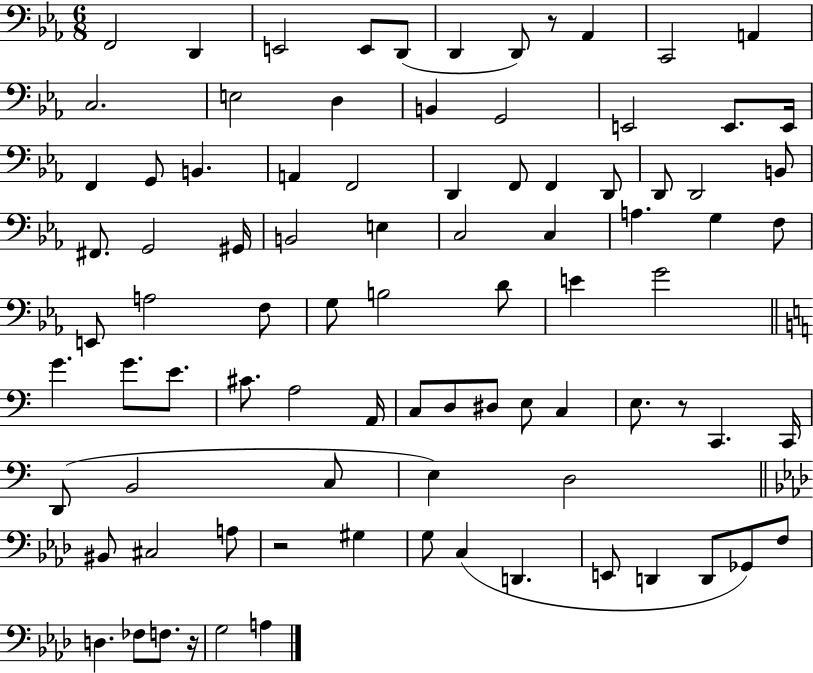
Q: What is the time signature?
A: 6/8